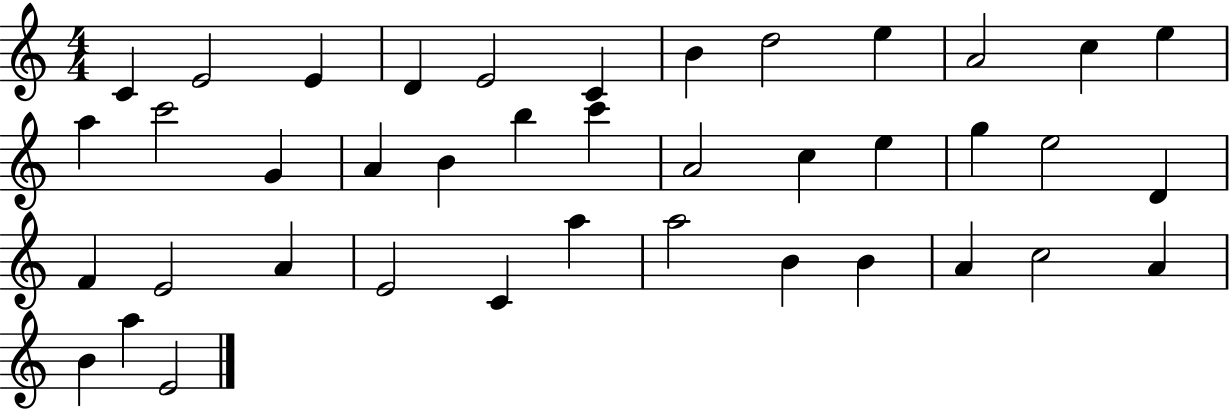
{
  \clef treble
  \numericTimeSignature
  \time 4/4
  \key c \major
  c'4 e'2 e'4 | d'4 e'2 c'4 | b'4 d''2 e''4 | a'2 c''4 e''4 | \break a''4 c'''2 g'4 | a'4 b'4 b''4 c'''4 | a'2 c''4 e''4 | g''4 e''2 d'4 | \break f'4 e'2 a'4 | e'2 c'4 a''4 | a''2 b'4 b'4 | a'4 c''2 a'4 | \break b'4 a''4 e'2 | \bar "|."
}